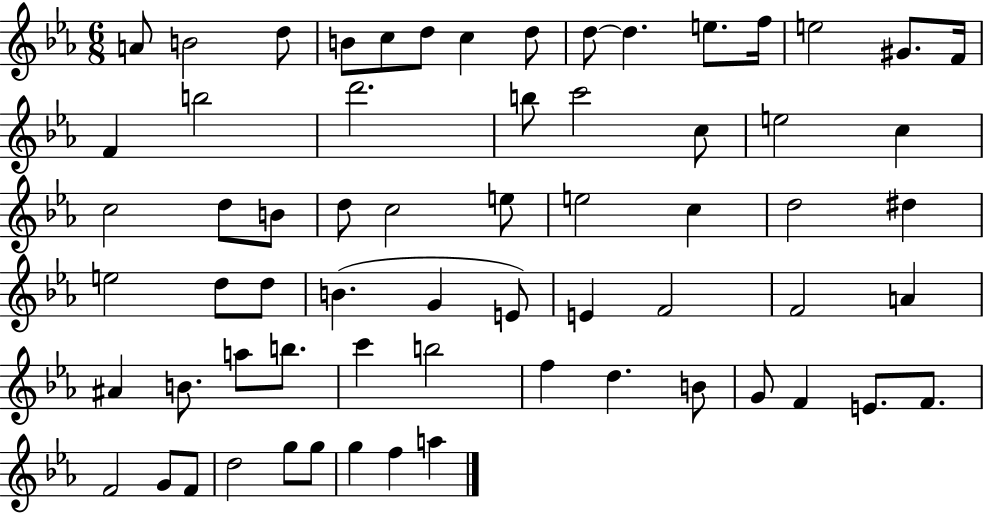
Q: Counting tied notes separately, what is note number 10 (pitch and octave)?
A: D5